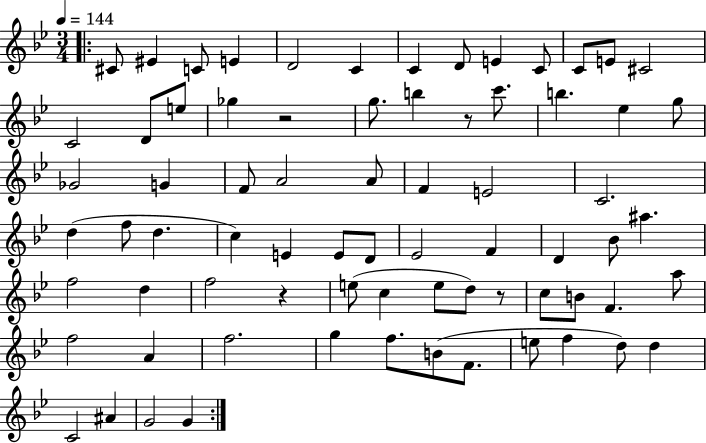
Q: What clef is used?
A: treble